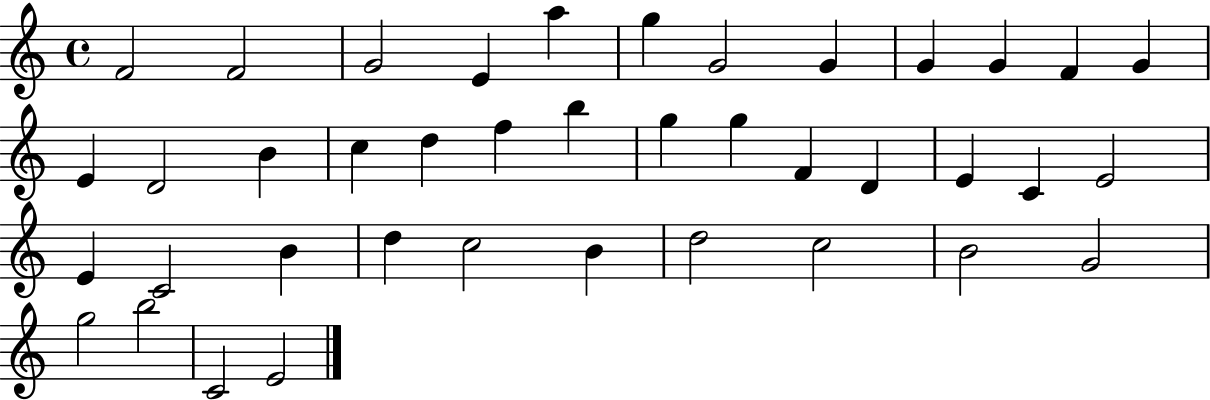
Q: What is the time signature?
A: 4/4